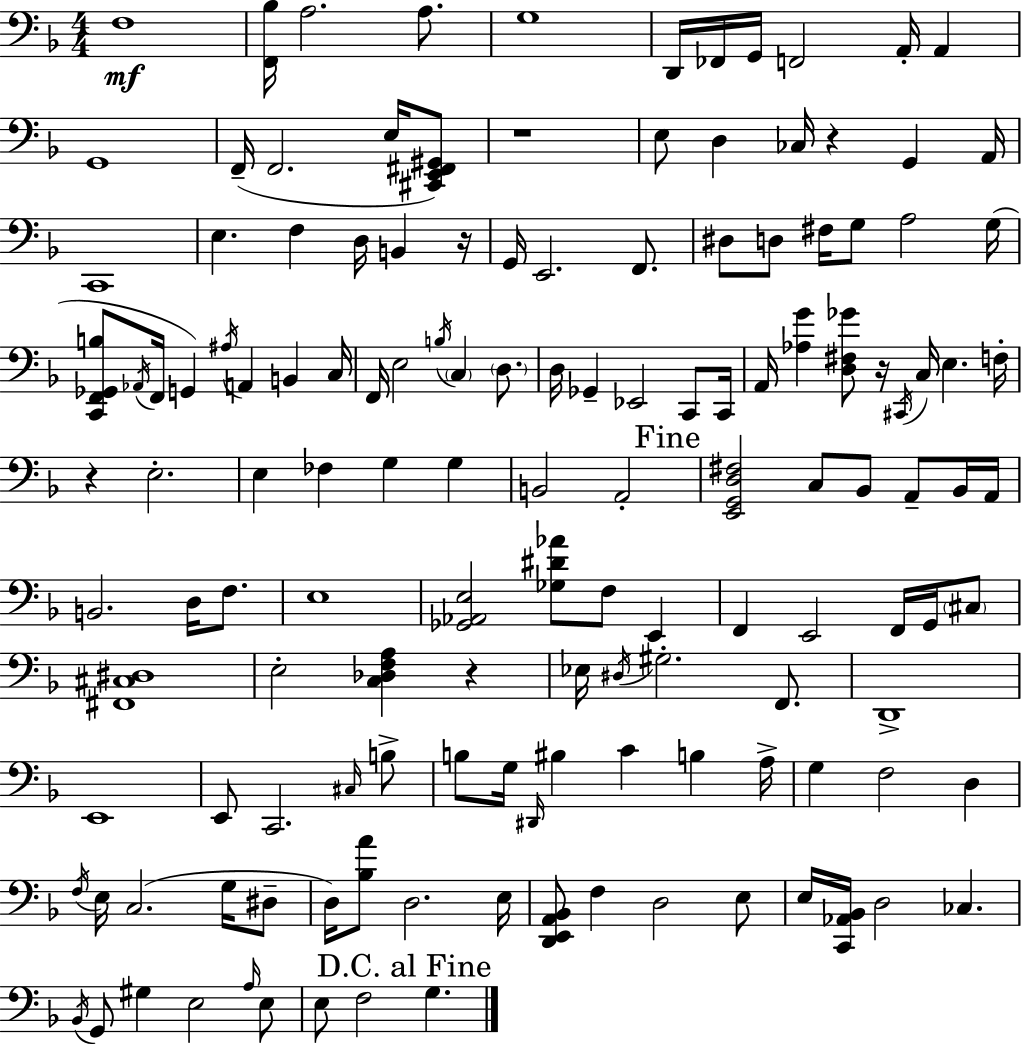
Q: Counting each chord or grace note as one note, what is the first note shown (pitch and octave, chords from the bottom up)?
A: F3